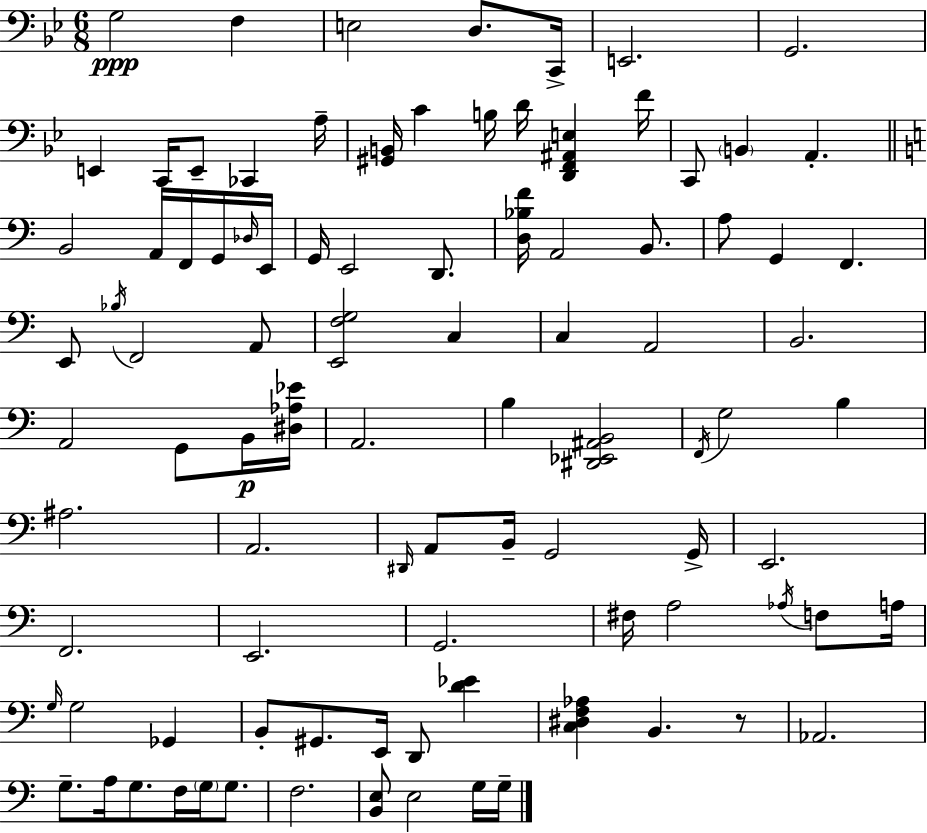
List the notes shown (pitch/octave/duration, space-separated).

G3/h F3/q E3/h D3/e. C2/s E2/h. G2/h. E2/q C2/s E2/e Cb2/q A3/s [G#2,B2]/s C4/q B3/s D4/s [D2,F2,A#2,E3]/q F4/s C2/e B2/q A2/q. B2/h A2/s F2/s G2/s {Db3/s} E2/s G2/s E2/h D2/e. [D3,Bb3,F4]/s A2/h B2/e. A3/e G2/q F2/q. E2/e {Bb3/s} F2/h A2/e [E2,F3,G3]/h C3/q C3/q A2/h B2/h. A2/h G2/e B2/s [D#3,Ab3,Eb4]/s A2/h. B3/q [D#2,Eb2,A#2,B2]/h {F2/s} G3/h B3/q A#3/h. A2/h. {D#2/s} A2/e B2/s G2/h G2/s E2/h. F2/h. E2/h. G2/h. F#3/s A3/h {Ab3/s} F3/e A3/s {G3/s} G3/h Gb2/q B2/e G#2/e. E2/s D2/e [D4,Eb4]/q [C3,D#3,F3,Ab3]/q B2/q. R/e Ab2/h. G3/e. A3/s G3/e. F3/s G3/s G3/e. F3/h. [B2,E3]/e E3/h G3/s G3/s